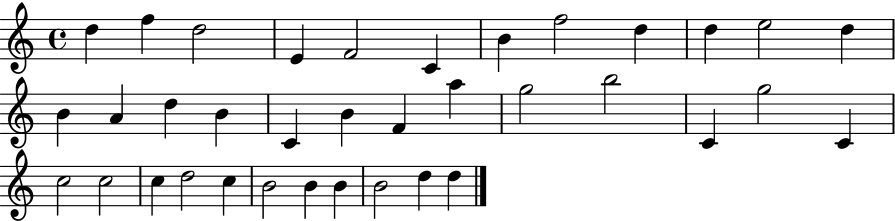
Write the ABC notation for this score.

X:1
T:
M:C
L:1/8
K:C
d2 f2 d4 | E2 F4 C2 | B2 f4 d2 | d2 e4 d2 |
B2 A2 d2 B2 | C2 B2 F2 a2 | g4 b4 | C2 g4 C2 |
c4 c4 | c2 d4 c2 | B4 B2 B2 | B4 d2 d2 |]